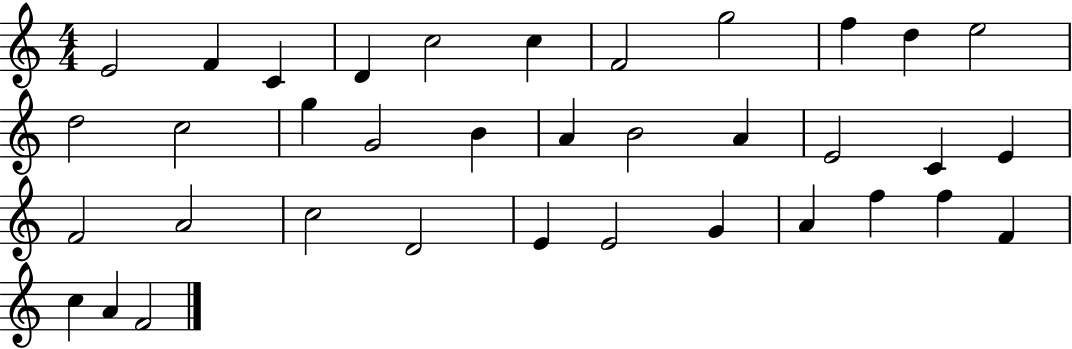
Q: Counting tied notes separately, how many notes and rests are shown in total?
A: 36